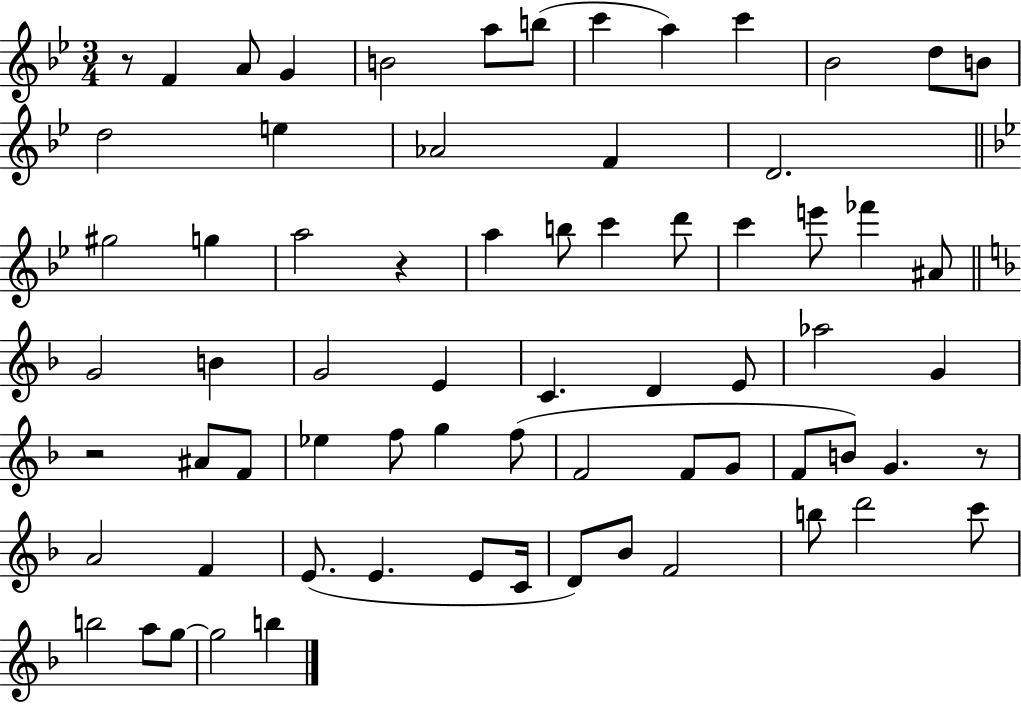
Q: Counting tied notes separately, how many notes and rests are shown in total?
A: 70